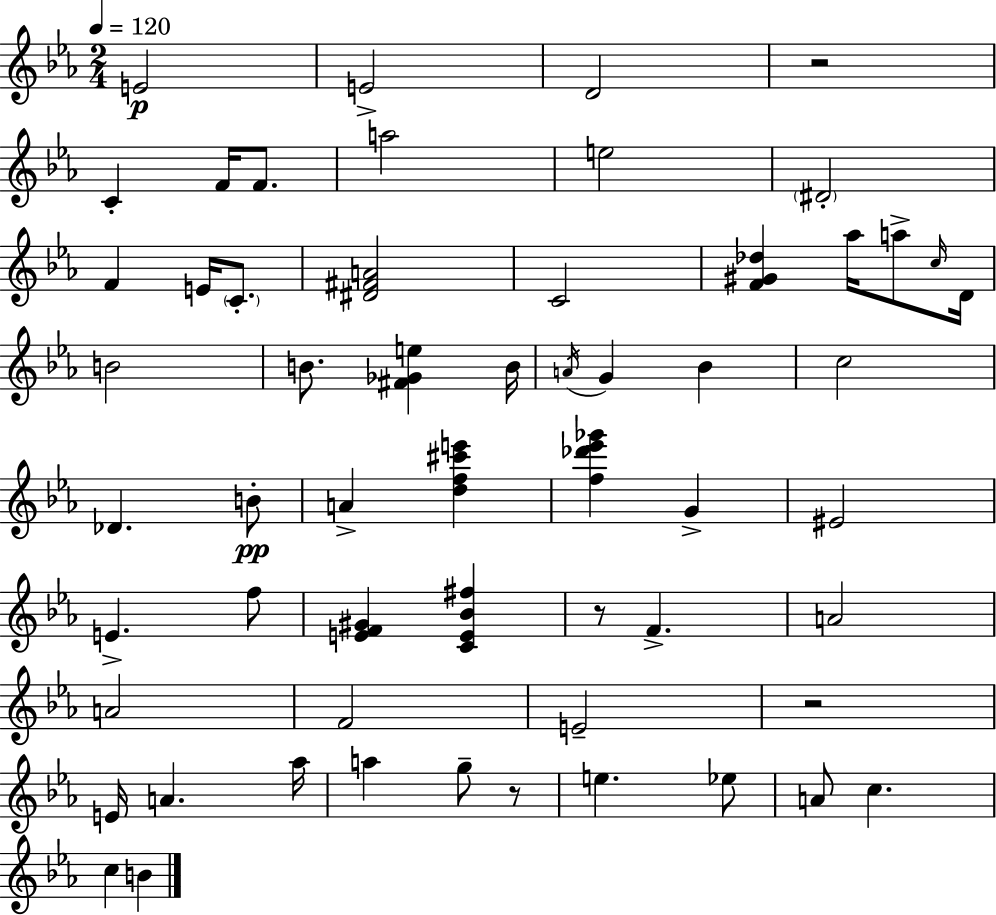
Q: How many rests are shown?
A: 4